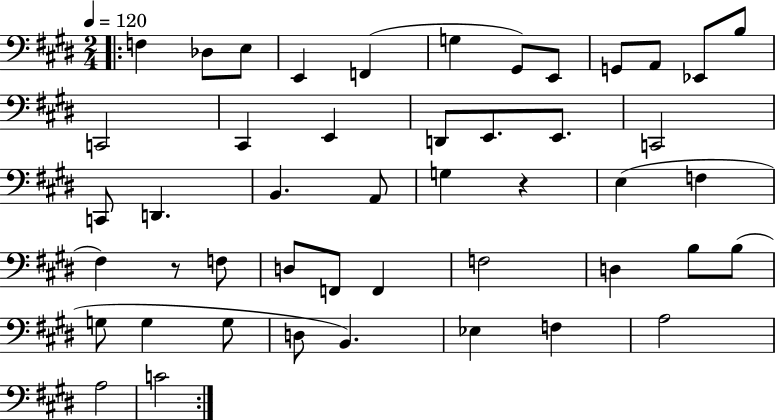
X:1
T:
M:2/4
L:1/8
Q:1/4=120
K:E clef=bass
|: =F,2 _D, E, | E,,2 (=F,,2 | =G,2 ^G,,) E,, | =G,, A,, _E,, B, |
=C,,4 | C,,2 E,,2 | =D,, E,,3/2 E,,3/2 | =C,,4 |
=C,, =D,,3 | B,,3 A,, | =G,2 z2 | (E,2 =F,2 |
F,2) z =F, | =D, =F,, =F,,2 | =F,4 | =D,2 B, (B, |
=G, =G,2 =G, | =D, B,,3) | _E,2 =F,2 | A,4 |
A,4 | =C4 :|